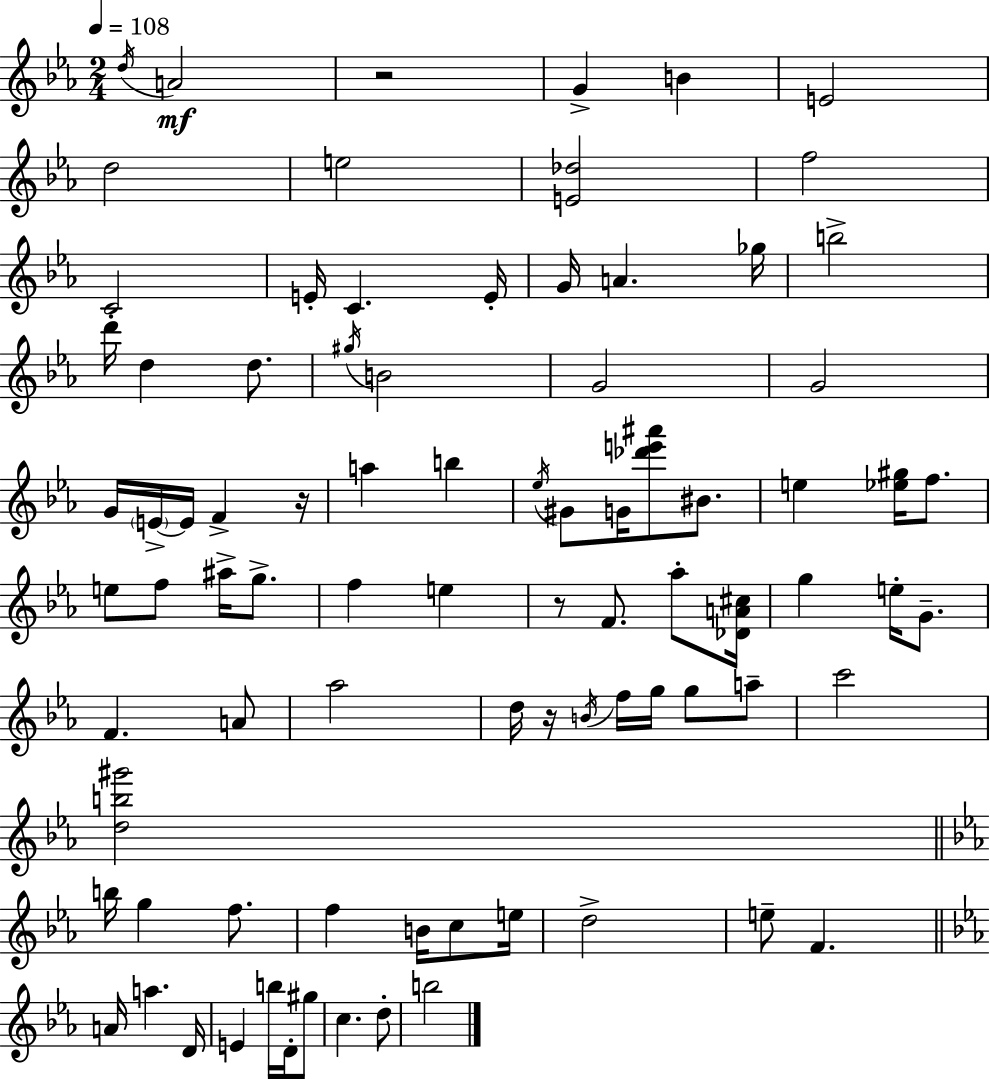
{D5/s} A4/h R/h G4/q B4/q E4/h D5/h E5/h [E4,Db5]/h F5/h C4/h E4/s C4/q. E4/s G4/s A4/q. Gb5/s B5/h D6/s D5/q D5/e. {G#5/s} B4/h G4/h G4/h G4/s E4/s E4/s F4/q R/s A5/q B5/q {Eb5/s} G#4/e G4/s [Db6,E6,A#6]/e B#4/e. E5/q [Eb5,G#5]/s F5/e. E5/e F5/e A#5/s G5/e. F5/q E5/q R/e F4/e. Ab5/e [Db4,A4,C#5]/s G5/q E5/s G4/e. F4/q. A4/e Ab5/h D5/s R/s {B4/s} F5/s G5/s G5/e A5/e C6/h [D5,B5,G#6]/h B5/s G5/q F5/e. F5/q B4/s C5/e E5/s D5/h E5/e F4/q. A4/s A5/q. D4/s E4/q B5/s D4/s G#5/e C5/q. D5/e B5/h